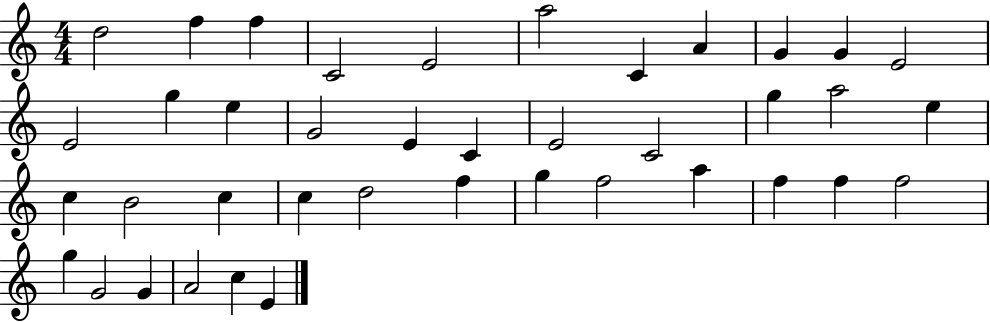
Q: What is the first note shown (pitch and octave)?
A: D5